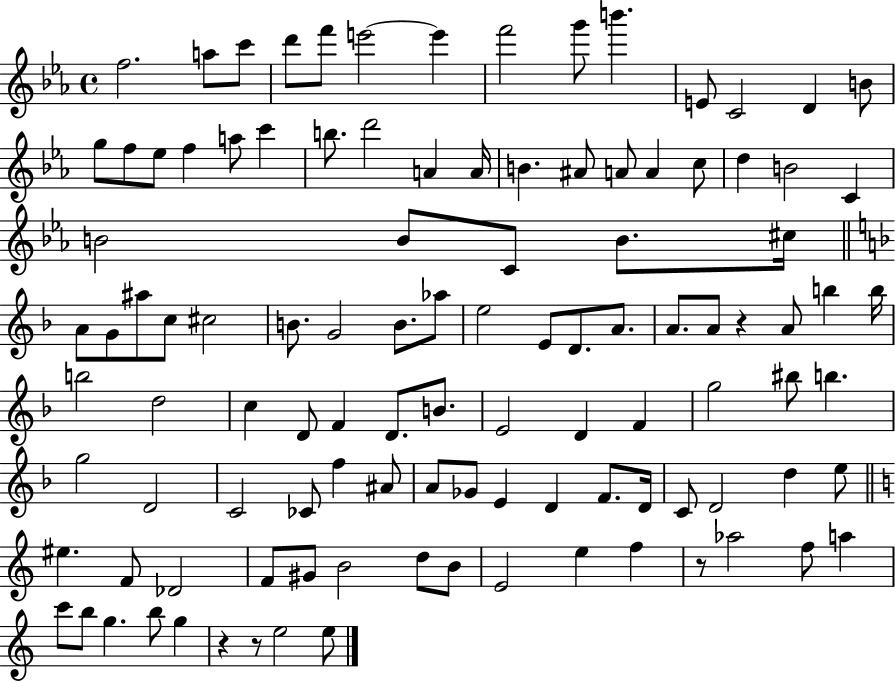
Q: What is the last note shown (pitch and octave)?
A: E5